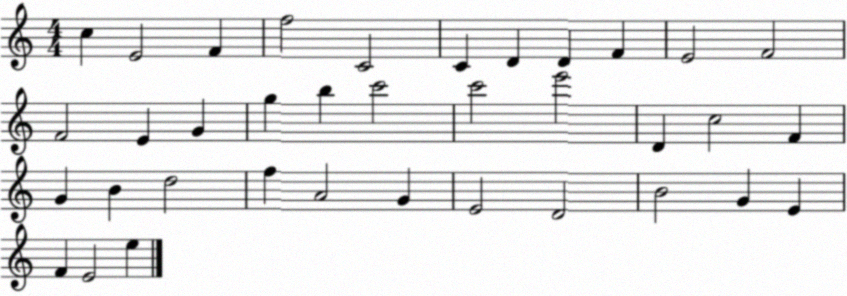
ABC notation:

X:1
T:
M:4/4
L:1/8
K:C
c2 E4 F2 | f4 C4 | C2 D2 D2 F2 | E4 F4 |
F4 E2 G2 | g2 b2 c'4 | c'4 e'4 | D2 c4 F2 |
G2 B2 d4 | f2 A4 G2 | E4 D4 | B4 G2 E2 |
F2 E4 e2 |]